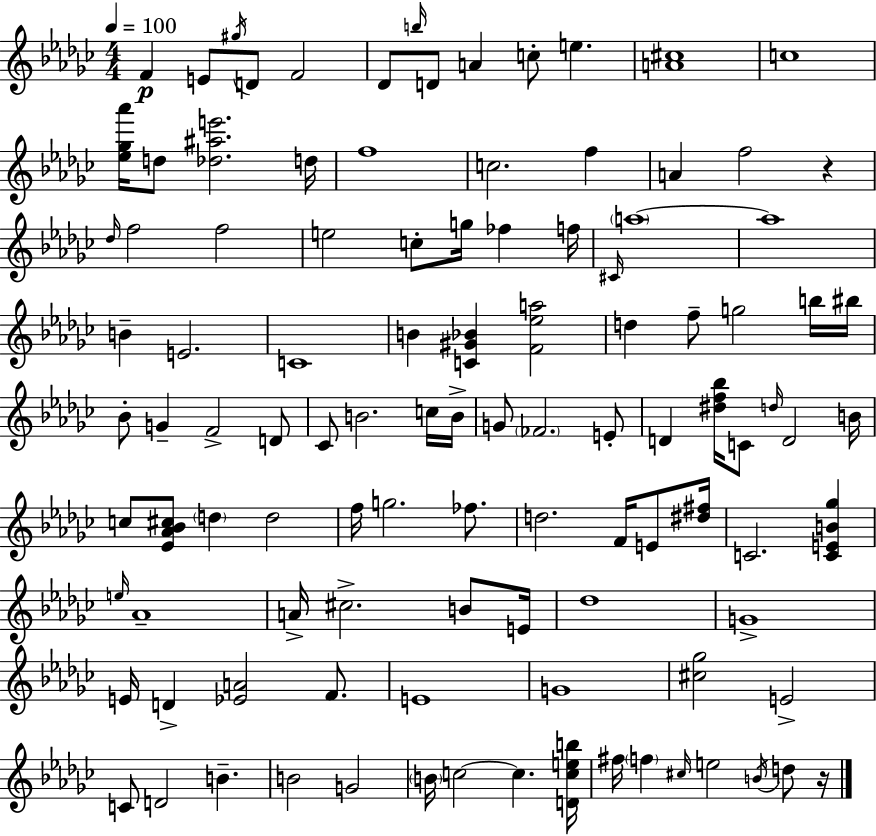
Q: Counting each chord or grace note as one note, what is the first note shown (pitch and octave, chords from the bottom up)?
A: F4